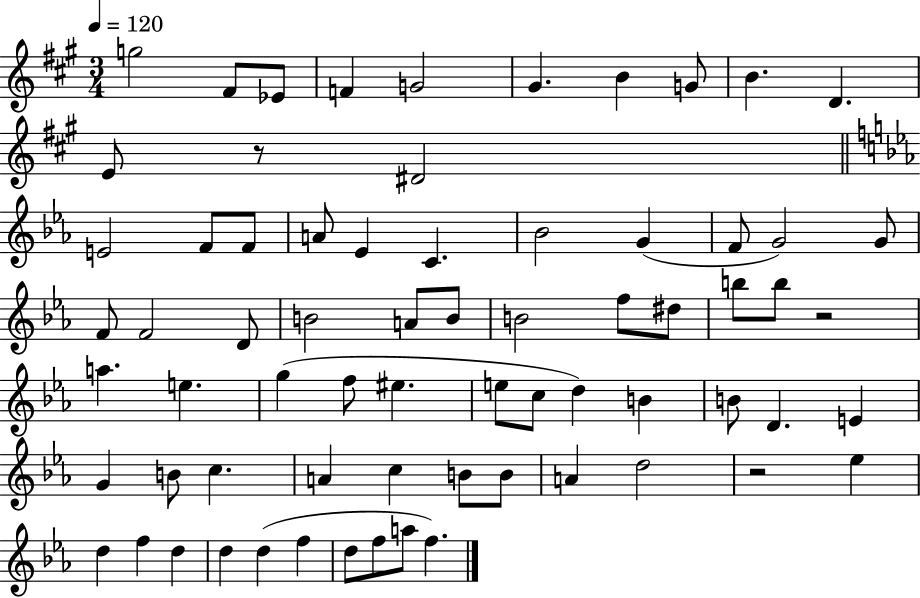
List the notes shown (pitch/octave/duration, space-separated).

G5/h F#4/e Eb4/e F4/q G4/h G#4/q. B4/q G4/e B4/q. D4/q. E4/e R/e D#4/h E4/h F4/e F4/e A4/e Eb4/q C4/q. Bb4/h G4/q F4/e G4/h G4/e F4/e F4/h D4/e B4/h A4/e B4/e B4/h F5/e D#5/e B5/e B5/e R/h A5/q. E5/q. G5/q F5/e E#5/q. E5/e C5/e D5/q B4/q B4/e D4/q. E4/q G4/q B4/e C5/q. A4/q C5/q B4/e B4/e A4/q D5/h R/h Eb5/q D5/q F5/q D5/q D5/q D5/q F5/q D5/e F5/e A5/e F5/q.